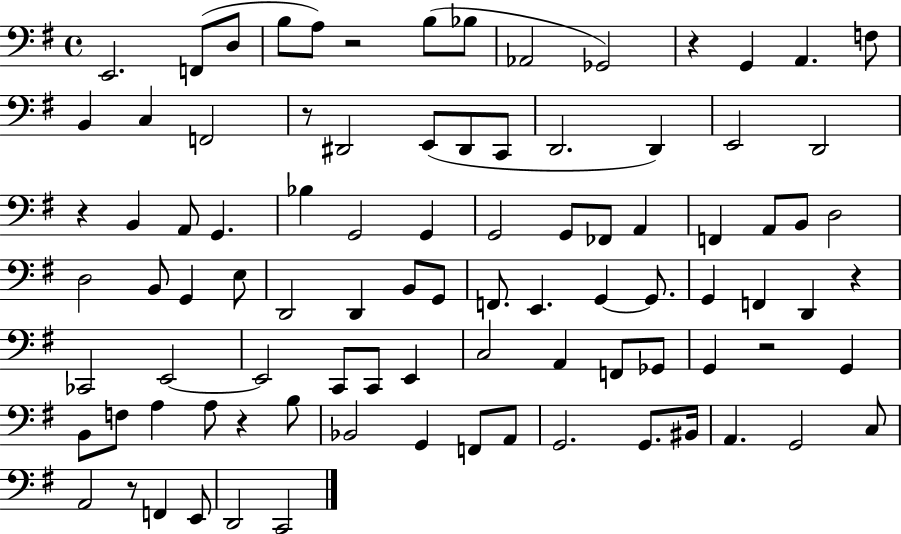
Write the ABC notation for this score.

X:1
T:
M:C
L:1/8
K:G clef=bass
E,,6 (=F,, D, | B, A,) z4 (B, _B, | _A,,4 _G,,4) | z2 G,,2 A,,3 =F, |
B,,2 C,2 =F,,4 | z ^D,,4 (E,, ^D,, C,, | D,,6 D,,2) | E,,4 D,,4 |
z2 B,,2 A,, G,,3 | _B,2 G,,4 G,,2 | G,,4 G,, _F,, A,,2 | =F,,2 A,, B,, D,4 |
D,4 B,, G,,2 E, | D,,4 D,,2 B,, G,, | =F,,3/2 E,,3 G,,2- G,,3/2 | G,,2 =F,,2 D,,2 z2 |
_C,,4 E,,4- | E,,4 C,, C,, E,,2 | C,4 A,,2 =F,, _G,, | G,,2 z4 G,,2 |
B,, =F, A,2 A, z2 B, | _B,,4 G,,2 =F,, A,, | G,,6 G,,3/2 ^B,,/2 | A,,3 G,,4 C, |
A,,4 z =F,,2 E,, | D,,4 C,,4 |]